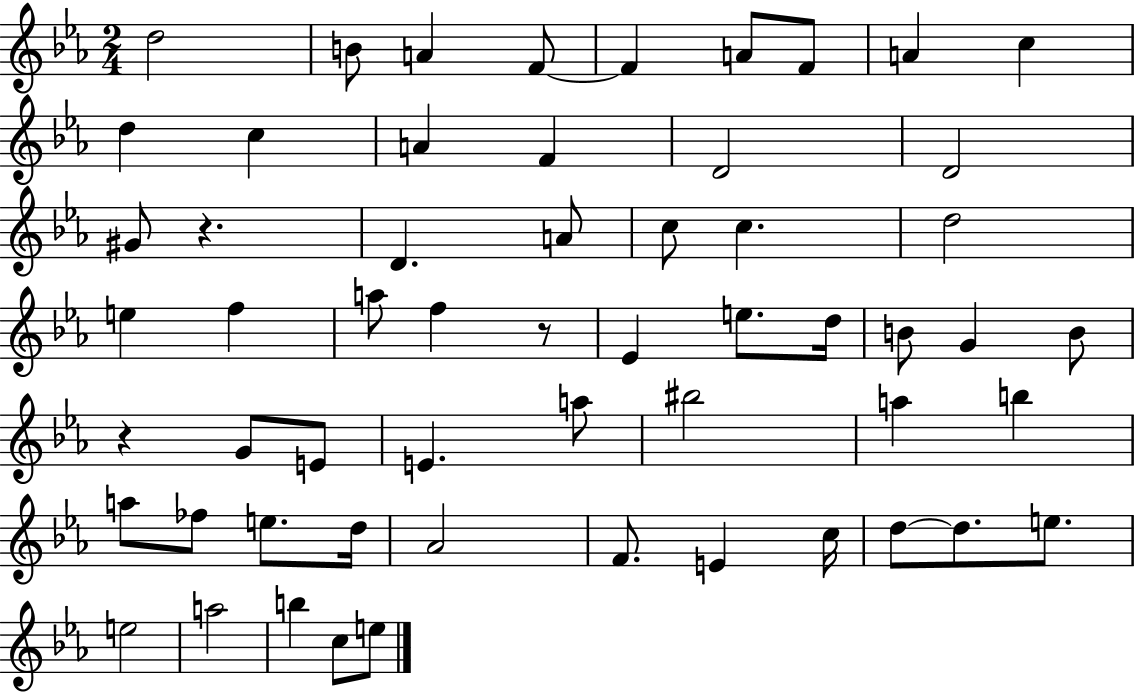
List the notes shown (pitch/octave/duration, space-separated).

D5/h B4/e A4/q F4/e F4/q A4/e F4/e A4/q C5/q D5/q C5/q A4/q F4/q D4/h D4/h G#4/e R/q. D4/q. A4/e C5/e C5/q. D5/h E5/q F5/q A5/e F5/q R/e Eb4/q E5/e. D5/s B4/e G4/q B4/e R/q G4/e E4/e E4/q. A5/e B#5/h A5/q B5/q A5/e Fb5/e E5/e. D5/s Ab4/h F4/e. E4/q C5/s D5/e D5/e. E5/e. E5/h A5/h B5/q C5/e E5/e